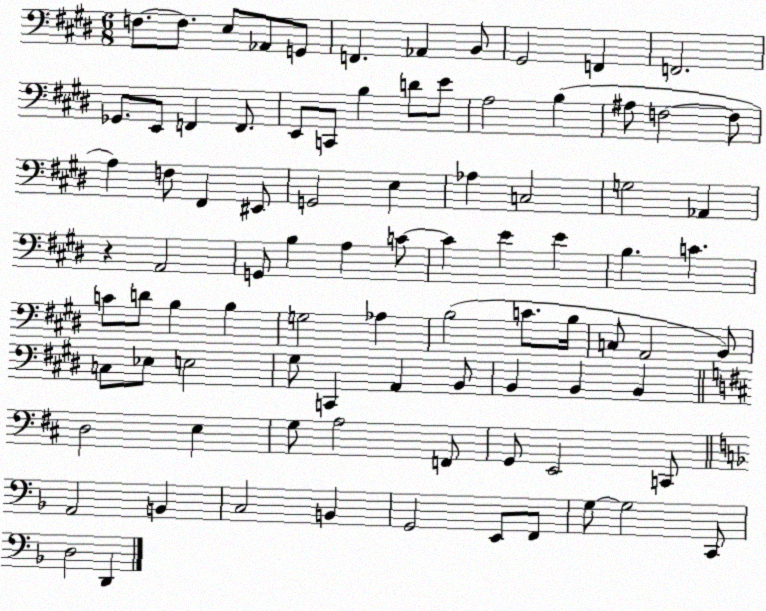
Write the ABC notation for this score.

X:1
T:
M:6/8
L:1/8
K:E clef=bass
=F,3/2- =F,3/2 E, _A,, =G,, | =F,,3 _A,,2 B,, | G,,4 =F,,2 | =F,,6 |
_G,,3/2 E,, =F,,2 =F,,3/2 | E,, =C,, B,2 =D E | A,4 (B,2 | ^A, =F,4- =F, |
A,2) =F, ^F,,2 ^E,, | =G,,4 E,2 | _A,2 =C,4 | =G,4 _A,,2 |
z2 A,,4 | =G,, B,2 A,2 =C- | =C2 E2 E2 | B,3 =C3 |
=C =D B,2 B,2 | =G,4 _A,2 | (B,4 =C3/2 B,/2 | =C, A,,4 B,,) |
=C, _E, =E,4 | G, =C,,2 A,,2 B,, | B,,2 B,,2 B,,2 ||
K:D clef=bass
D,4 E,2 | G, A,4 =F,, | G,, E,,4 =C,, ||
K:F clef=bass
A,,4 =B,,2 | C,4 =B,,2 | G,,4 E,, F,, | G,- G,4 C,, |
D,4 D,,2 |]